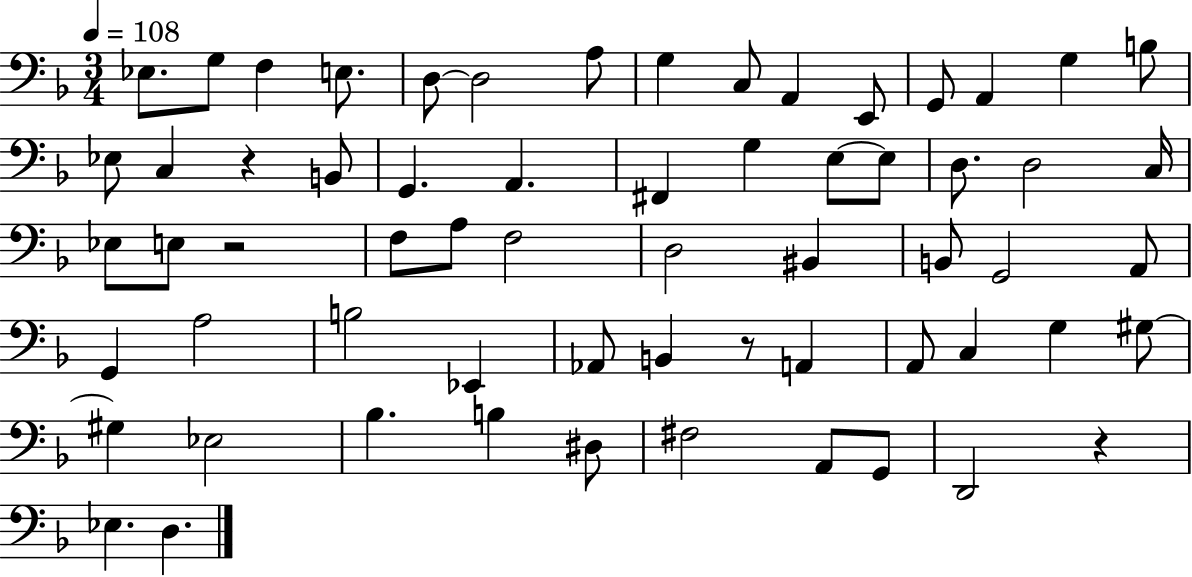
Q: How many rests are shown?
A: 4